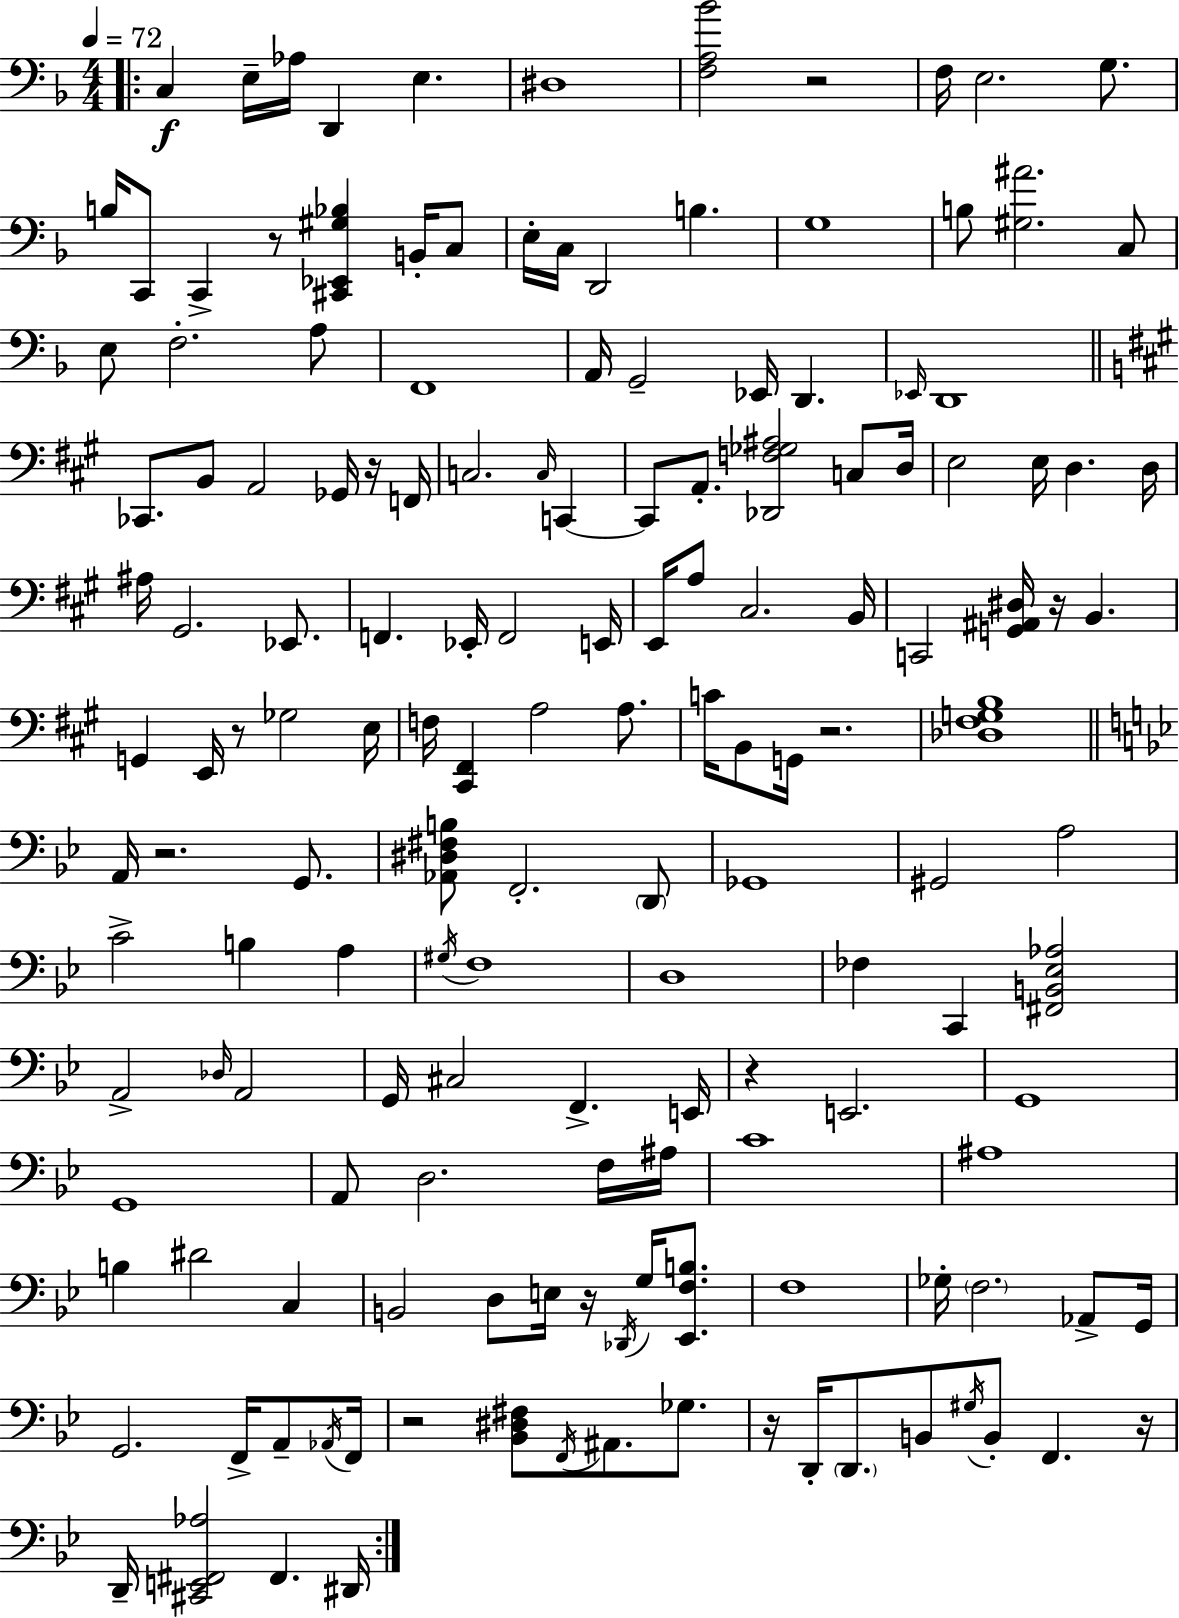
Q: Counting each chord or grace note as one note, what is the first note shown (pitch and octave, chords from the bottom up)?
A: C3